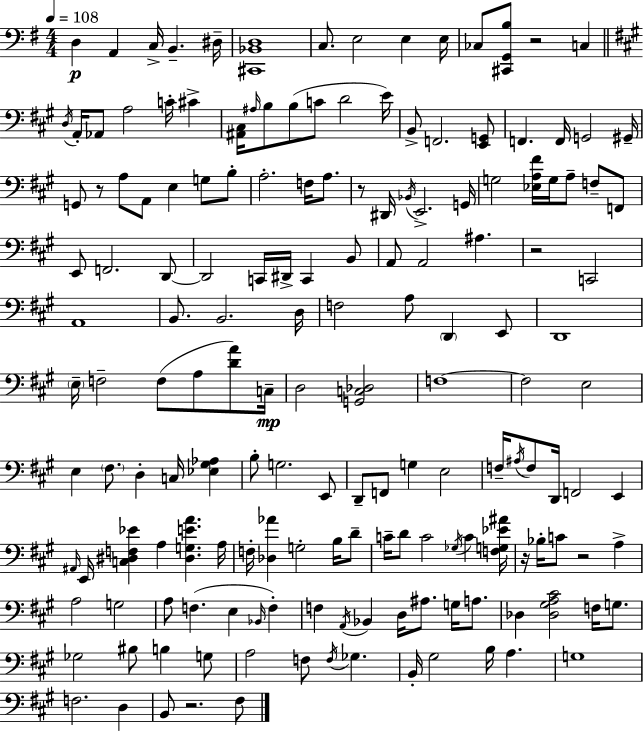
{
  \clef bass
  \numericTimeSignature
  \time 4/4
  \key g \major
  \tempo 4 = 108
  d4\p a,4 c16-> b,4.-- dis16-- | <cis, bes, d>1 | c8. e2 e4 e16 | ces8 <cis, g, b>8 r2 c4 | \break \bar "||" \break \key a \major \acciaccatura { d16 } a,16-. aes,8 a2 c'16-. cis'4-> | <ais, cis>16 \grace { ais16 } b8 b8( c'8 d'2 e'16) | b,8-> f,2. <e, g,>8 | f,4. f,16 g,2 gis,16-- | \break g,8 r8 a8 a,8 e4 g8 b8-. | a2.-. f16 a8. | r8 dis,16 \acciaccatura { bes,16 } e,2.-> g,16 | g2 <ees a fis'>16 g16 a8-- f8-- f,8 | \break e,8 f,2. d,8~ | d,2 c,16 dis,16-> c,4 b,8 | a,8 a,2 ais4. | r2 c,2 | \break a,1 | b,8. b,2. d16 | f2 a8 \parenthesize d,4 e,8 | d,1 | \break \parenthesize e16-- f2-- f8( a8 <d' a'>8) c16--\mp | d2 <g, c des>2 | f1~ | f2 e2 | \break e4 \parenthesize fis8. d4-. c16 <ees gis aes>4 | b8-. g2. e,8 | d,8-- f,8 g4 e2 | f16-- \acciaccatura { ais16 } f8 d,16 f,2 e,4 | \break \grace { ais,16 } e,16 <c dis f ees'>4 a4 <dis g e' a'>4. a16 | f16-. <des aes'>4 g2-. b16 d'8-- | c'16-- d'8 c'2 \acciaccatura { ges16 } c'4 <f g ees' ais'>16 | r16 bes16-. c'8 r2 a4-> | \break a2 g2 | a8 f4.( e4 \grace { bes,16 }) f4-. | f4 \acciaccatura { a,16 } bes,4 d16 ais8. g16 a8. | des4 <des gis a cis'>2 f16 g8. | \break ges2 bis8 b4 g8 | a2 f8 \acciaccatura { f16 } ges4. | b,16-. gis2 b16 a4. | g1 | \break f2. d4 | b,8 r2. fis8 | \bar "|."
}